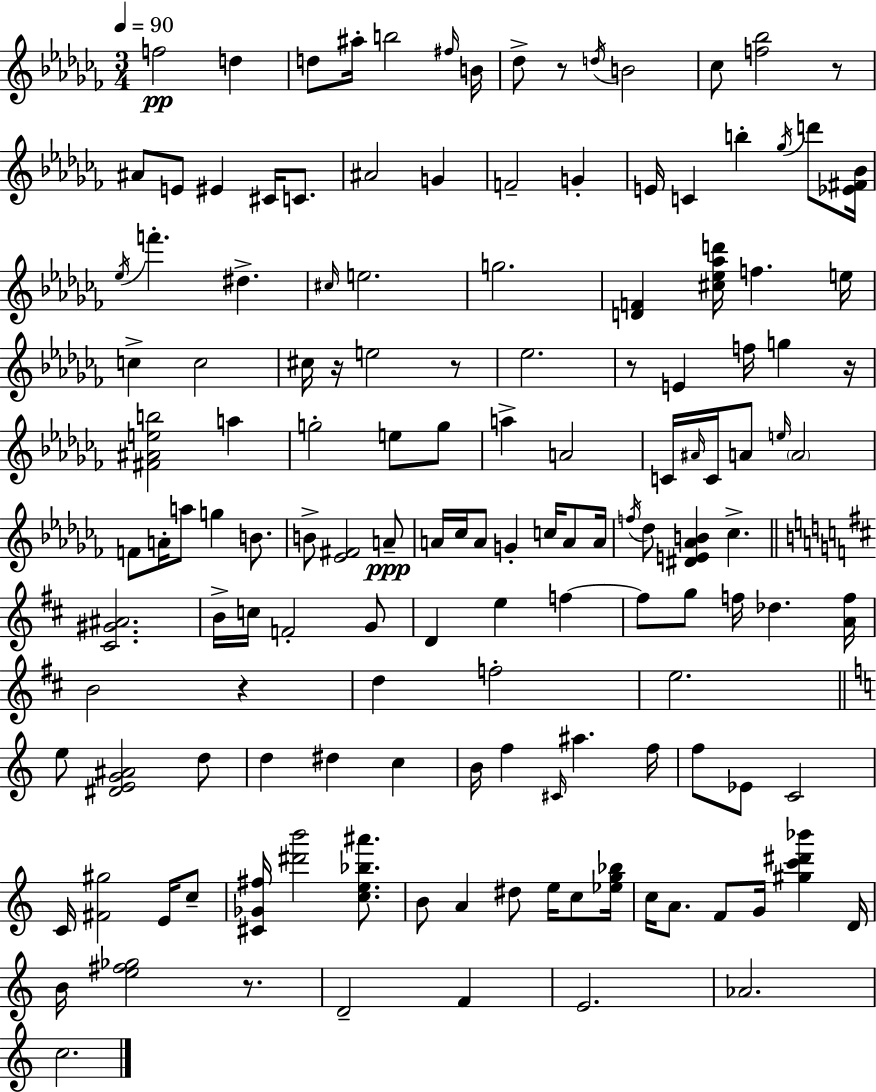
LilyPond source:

{
  \clef treble
  \numericTimeSignature
  \time 3/4
  \key aes \minor
  \tempo 4 = 90
  f''2\pp d''4 | d''8 ais''16-. b''2 \grace { fis''16 } b'16 | des''8-> r8 \acciaccatura { d''16 } b'2 | ces''8 <f'' bes''>2 r8 | \break ais'8 e'8 eis'4 cis'16 c'8. | ais'2 g'4 | f'2-- g'4-. | e'16 c'4 b''4-. \acciaccatura { ges''16 } d'''8 <ees' fis' bes'>16 | \break \acciaccatura { ees''16 } f'''4.-. dis''4.-> | \grace { cis''16 } e''2. | g''2. | <d' f'>4 <cis'' ees'' aes'' d'''>16 f''4. e''16 | \break c''4-> c''2 | cis''16 r16 e''2 r8 | ees''2. | r8 e'4 f''16 g''4 r16 | \break <fis' ais' e'' b''>2 a''4 | g''2-. e''8 g''8 | a''4-> a'2 | c'16 \grace { ais'16 } c'16 a'8 \grace { e''16 } \parenthesize a'2 | \break f'8 a'16-. a''8 g''4 b'8. | b'8-> <ees' fis'>2 a'8--\ppp | a'16 ces''16 a'8 g'4-. c''16 a'8 a'16 | \acciaccatura { f''16 } des''8 <dis' e' aes' b'>4 ces''4.-> | \break \bar "||" \break \key d \major <cis' gis' ais'>2. | b'16-> c''16 f'2-. g'8 | d'4 e''4 f''4~ | f''8 g''8 f''16 des''4. <a' f''>16 | \break b'2 r4 | d''4 f''2-. | e''2. | \bar "||" \break \key a \minor e''8 <dis' e' g' ais'>2 d''8 | d''4 dis''4 c''4 | b'16 f''4 \grace { cis'16 } ais''4. f''16 | f''8 ees'8 c'2 | \break c'16 <fis' gis''>2 e'16 c''8-- | <cis' ges' fis''>16 <dis''' b'''>2 <c'' e'' bes'' ais'''>8. | b'8 a'4 dis''8 e''16 c''8 <ees'' g'' bes''>16 | c''16 a'8. f'8 g'16 <gis'' c''' dis''' bes'''>4 d'16 | \break b'16 <e'' fis'' ges''>2 r8. | d'2-- f'4 | e'2. | aes'2. | \break c''2. | \bar "|."
}